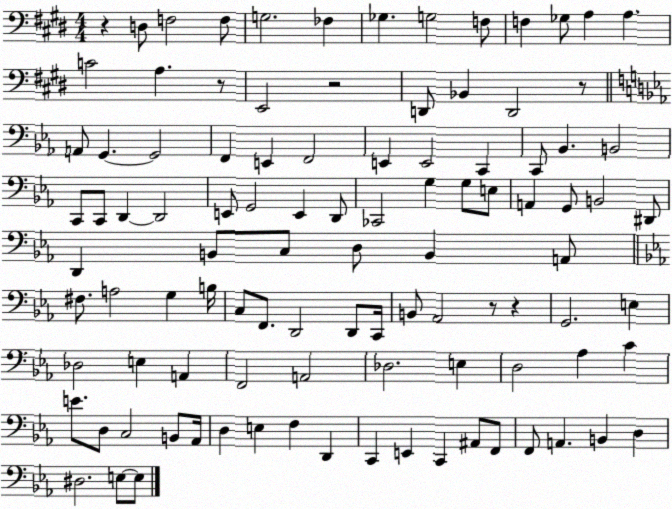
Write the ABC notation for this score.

X:1
T:
M:4/4
L:1/8
K:E clef=bass
z2 =D, =F,4 =F, | =G,6 _F,2 | _G,3 =G,4 =F, | =F,2 _G, A,2 A,3 |
=C4 A,3 z | E,,4 z4 | =D,, _B,,2 =D,,4 z ||
K:Eb clef=bass
=A,, G,,3- G,,4 | F,,2 =E,,2 F,,4 | =E,,2 =E,,4 C,,2 | C,, B,,3 =B,,4 |
C,, C,, D,,2- D,,4 | =E,, G,,4 =E,,2 D,, | _C,,4 G,2 G, =E, | =A,,2 G,, =B,,4 ^D,, |
D,,2 =B,, C, D, =B,,2 =A,, ||
K:Eb clef=bass
^F,3/2 =A,4 G,2 =B,/2 | C, F,,3/2 D,,4 D,, C,,/2 | =B,, A,,4 z z2 | G,,6 =E,2 |
_D,4 =E,2 =A,,2 | F,,4 =A,,4 | _D,6 =E,2 | D,4 A,2 C2 |
=E3/2 D, C,4 =B,, A,,/2 | D,2 =E,2 F,2 D,,2 | C,,2 =E,,2 C,,2 ^A,, F,, | F,, =A,,3 =B,,2 D,2 |
^D,6 =E,- =E, |]